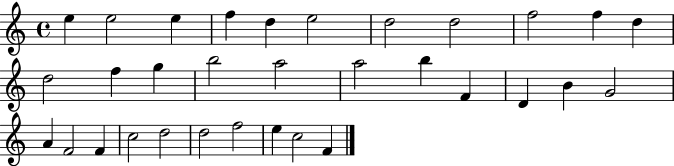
{
  \clef treble
  \time 4/4
  \defaultTimeSignature
  \key c \major
  e''4 e''2 e''4 | f''4 d''4 e''2 | d''2 d''2 | f''2 f''4 d''4 | \break d''2 f''4 g''4 | b''2 a''2 | a''2 b''4 f'4 | d'4 b'4 g'2 | \break a'4 f'2 f'4 | c''2 d''2 | d''2 f''2 | e''4 c''2 f'4 | \break \bar "|."
}